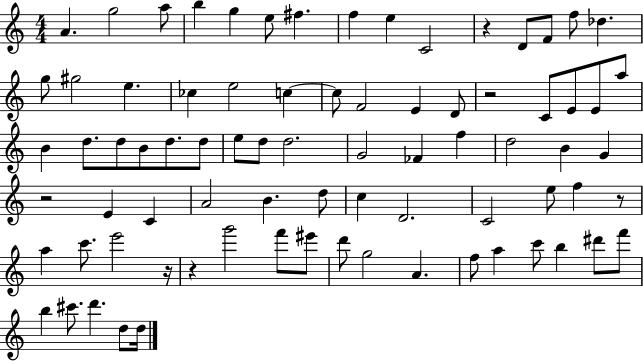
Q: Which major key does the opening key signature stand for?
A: C major